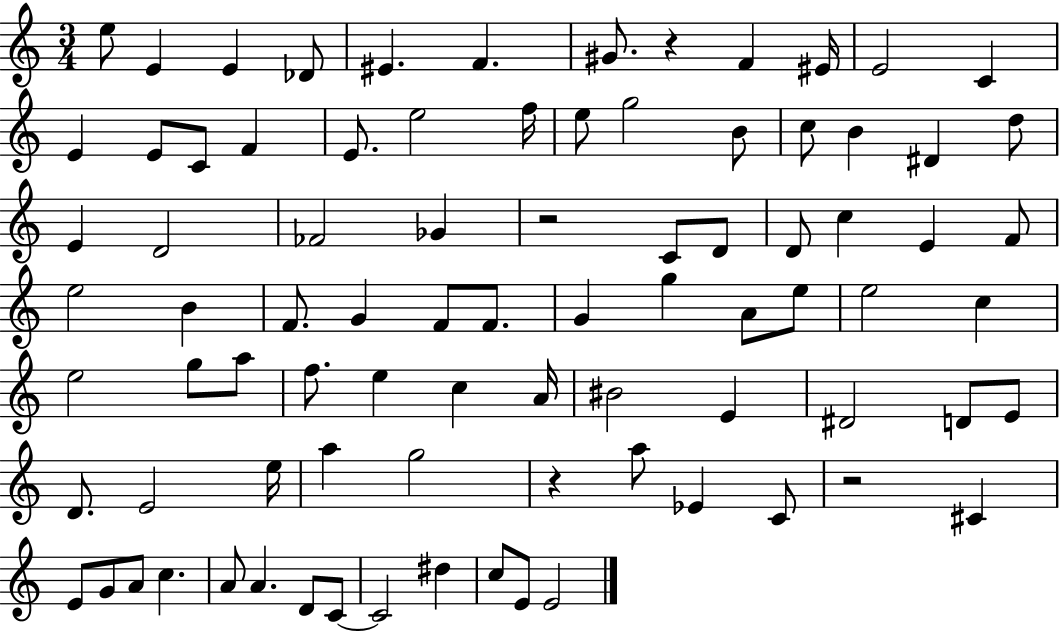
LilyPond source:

{
  \clef treble
  \numericTimeSignature
  \time 3/4
  \key c \major
  e''8 e'4 e'4 des'8 | eis'4. f'4. | gis'8. r4 f'4 eis'16 | e'2 c'4 | \break e'4 e'8 c'8 f'4 | e'8. e''2 f''16 | e''8 g''2 b'8 | c''8 b'4 dis'4 d''8 | \break e'4 d'2 | fes'2 ges'4 | r2 c'8 d'8 | d'8 c''4 e'4 f'8 | \break e''2 b'4 | f'8. g'4 f'8 f'8. | g'4 g''4 a'8 e''8 | e''2 c''4 | \break e''2 g''8 a''8 | f''8. e''4 c''4 a'16 | bis'2 e'4 | dis'2 d'8 e'8 | \break d'8. e'2 e''16 | a''4 g''2 | r4 a''8 ees'4 c'8 | r2 cis'4 | \break e'8 g'8 a'8 c''4. | a'8 a'4. d'8 c'8~ | c'2 dis''4 | c''8 e'8 e'2 | \break \bar "|."
}